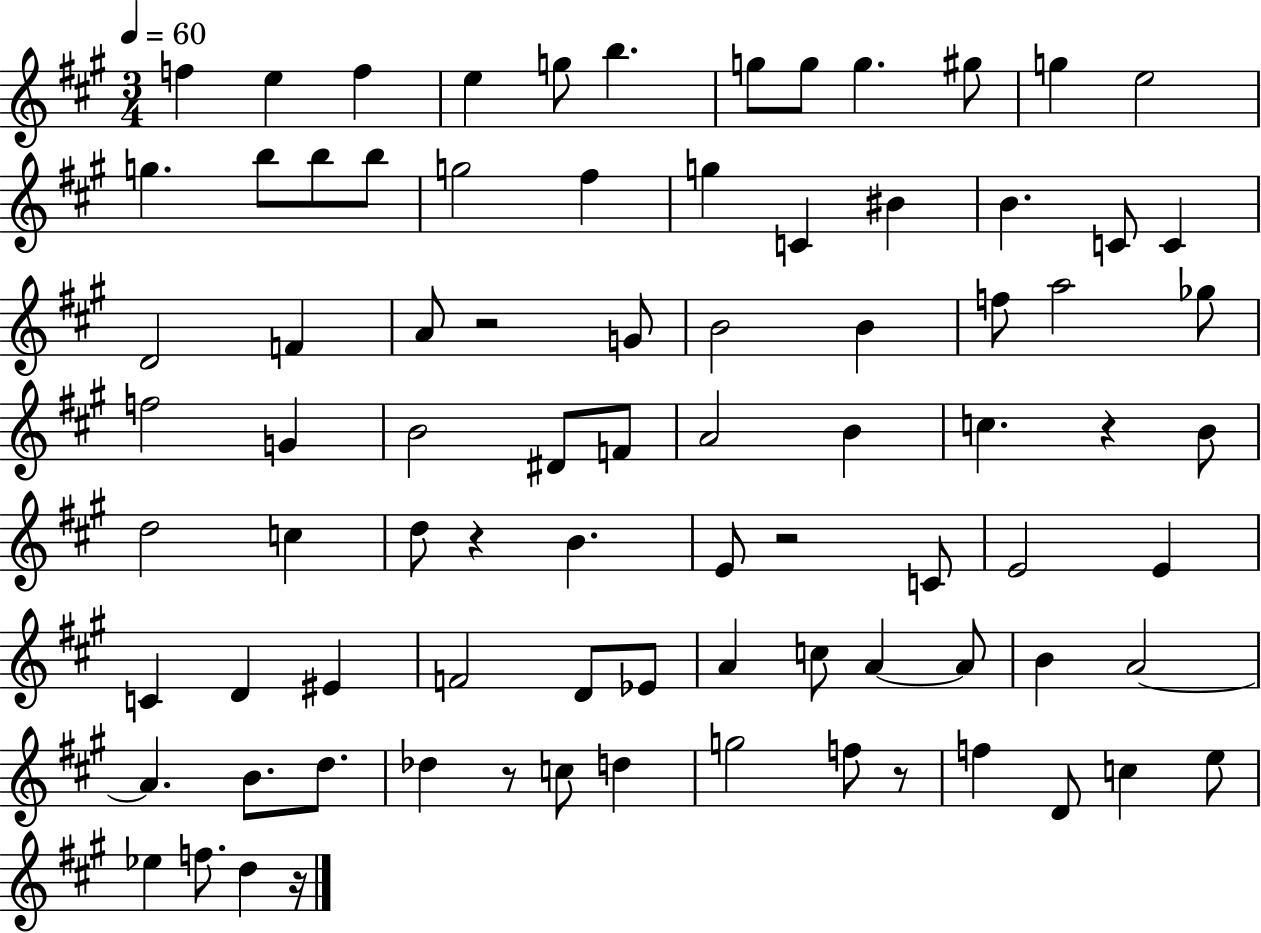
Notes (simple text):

F5/q E5/q F5/q E5/q G5/e B5/q. G5/e G5/e G5/q. G#5/e G5/q E5/h G5/q. B5/e B5/e B5/e G5/h F#5/q G5/q C4/q B#4/q B4/q. C4/e C4/q D4/h F4/q A4/e R/h G4/e B4/h B4/q F5/e A5/h Gb5/e F5/h G4/q B4/h D#4/e F4/e A4/h B4/q C5/q. R/q B4/e D5/h C5/q D5/e R/q B4/q. E4/e R/h C4/e E4/h E4/q C4/q D4/q E#4/q F4/h D4/e Eb4/e A4/q C5/e A4/q A4/e B4/q A4/h A4/q. B4/e. D5/e. Db5/q R/e C5/e D5/q G5/h F5/e R/e F5/q D4/e C5/q E5/e Eb5/q F5/e. D5/q R/s